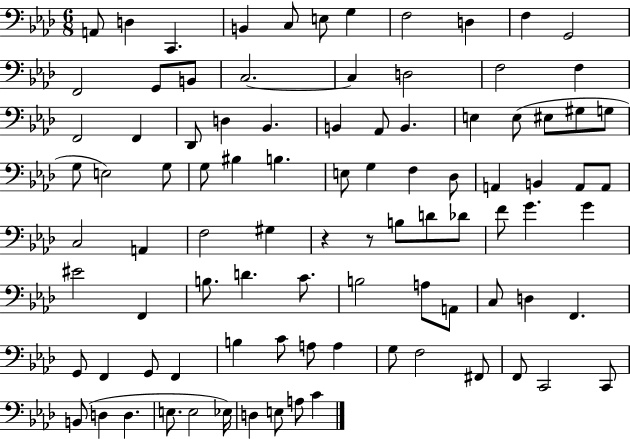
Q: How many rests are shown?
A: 2